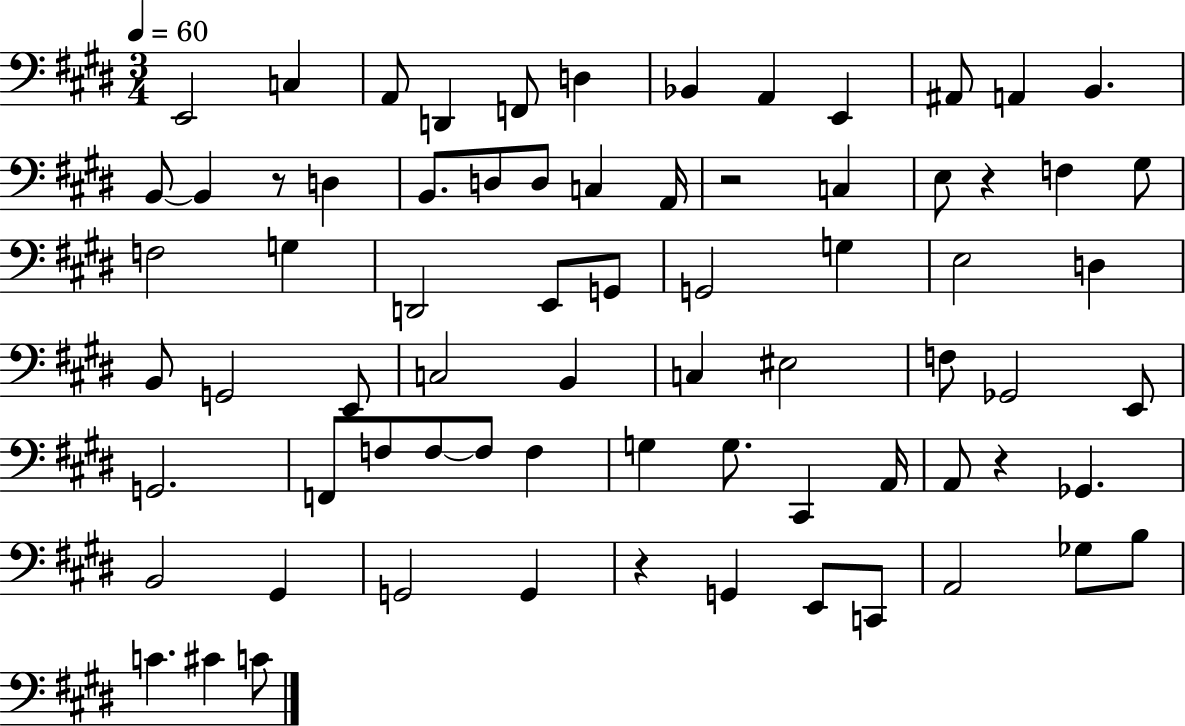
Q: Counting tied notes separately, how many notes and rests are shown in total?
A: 73